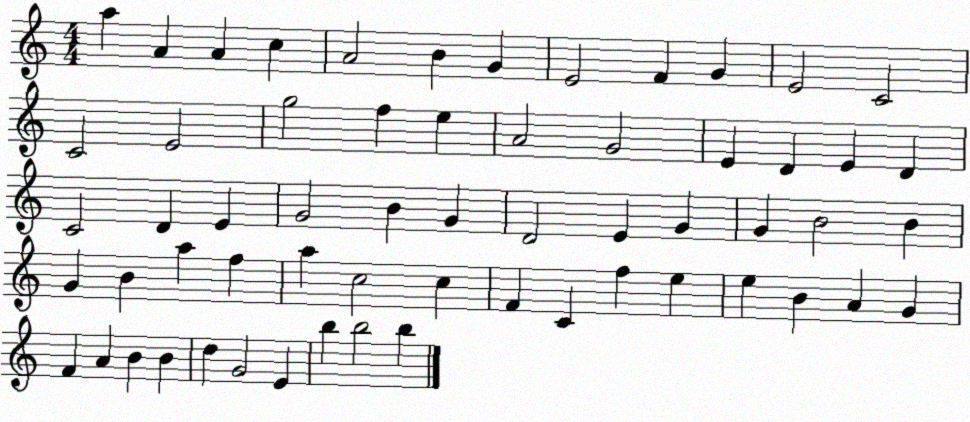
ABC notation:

X:1
T:
M:4/4
L:1/8
K:C
a2 A2 A2 c2 | A4 B2 G2 | E4 F2 G2 | E4 C4 |
C4 E4 | g4 f2 e2 | A4 G4 | E2 D2 E2 D2 |
C4 D2 E2 | G4 B2 G2 | D4 E2 G2 | G2 B4 B2 |
G2 B2 a2 f2 | a2 c4 c2 | F2 C2 f2 e2 | e2 B2 A2 G2 |
F2 A2 B2 B2 | d2 G4 E2 | b2 b4 b2 |]